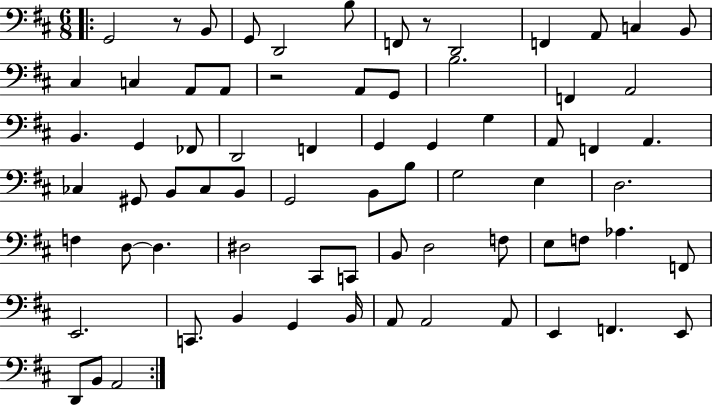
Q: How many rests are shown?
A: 3